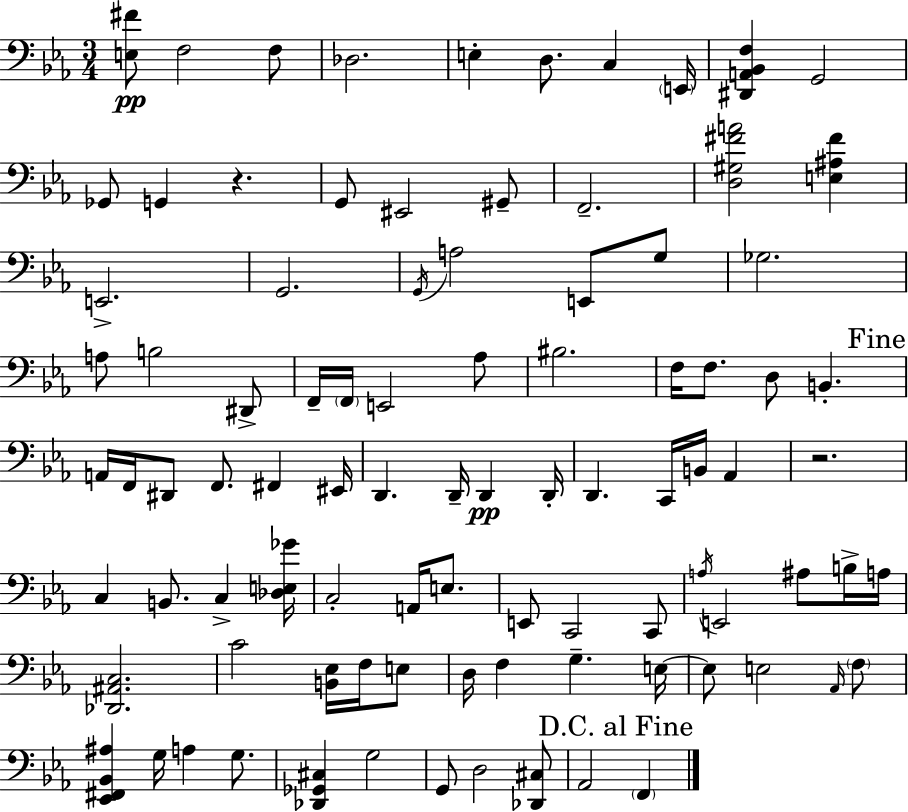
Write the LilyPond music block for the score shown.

{
  \clef bass
  \numericTimeSignature
  \time 3/4
  \key c \minor
  <e fis'>8\pp f2 f8 | des2. | e4-. d8. c4 \parenthesize e,16 | <dis, a, bes, f>4 g,2 | \break ges,8 g,4 r4. | g,8 eis,2 gis,8-- | f,2.-- | <d gis fis' a'>2 <e ais fis'>4 | \break e,2.-> | g,2. | \acciaccatura { g,16 } a2 e,8 g8 | ges2. | \break a8 b2 dis,8-> | f,16-- \parenthesize f,16 e,2 aes8 | bis2. | f16 f8. d8 b,4.-. | \break \once \override Score.RehearsalMark.break-visibility = #begin-of-line-invisible \once \override Score.RehearsalMark.self-alignment-X = #RIGHT \mark "Fine" a,16 f,16 dis,8 f,8. fis,4 eis,16 | d,4. d,16-- d,4\pp d,16-. | d,4. c,16 b,16 aes,4 | r2. | \break c4 b,8. c4-> <des e ges'>16 | c2-. a,16 e8. | e,8 c,2 c,8 | \acciaccatura { a16 } e,2 ais8 b16-> a16 | \break <des, ais, c>2. | c'2 <b, ees>16 f16 e8 | d16 f4 g4.-- e16~ | e8 e2 \grace { aes,16 } \parenthesize f8 | \break <ees, fis, bes, ais>4 g16 a4 g8. | <des, ges, cis>4 g2 | g,8 d2 <des, cis>8 | aes,2 \parenthesize f,4 | \break \once \override Score.RehearsalMark.break-visibility = #begin-of-line-invisible \once \override Score.RehearsalMark.self-alignment-X = #RIGHT \mark "D.C. al Fine" \bar "|."
}